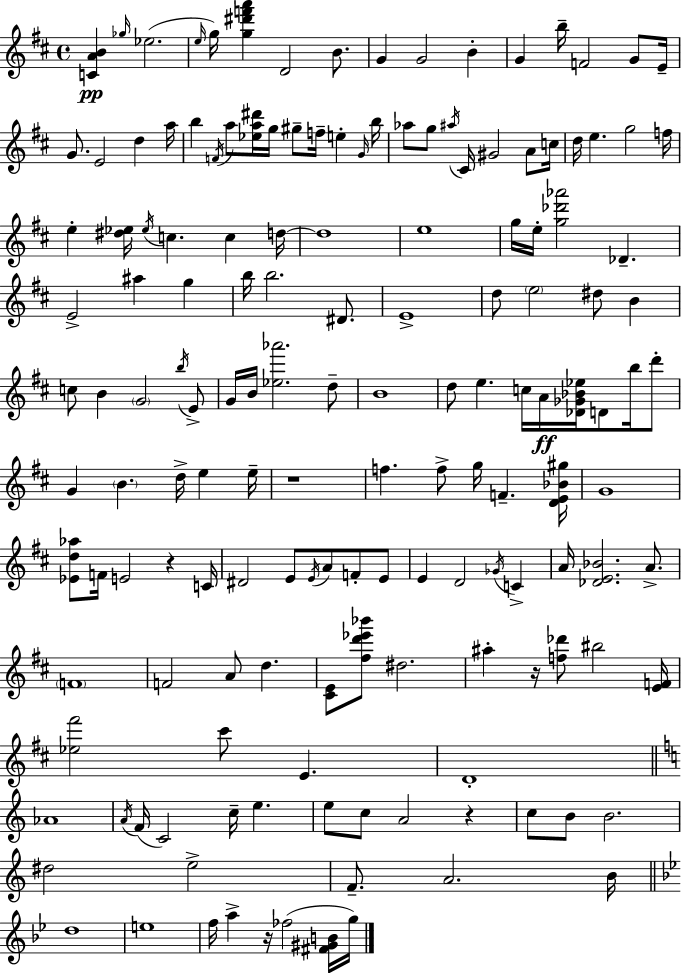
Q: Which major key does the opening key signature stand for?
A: D major